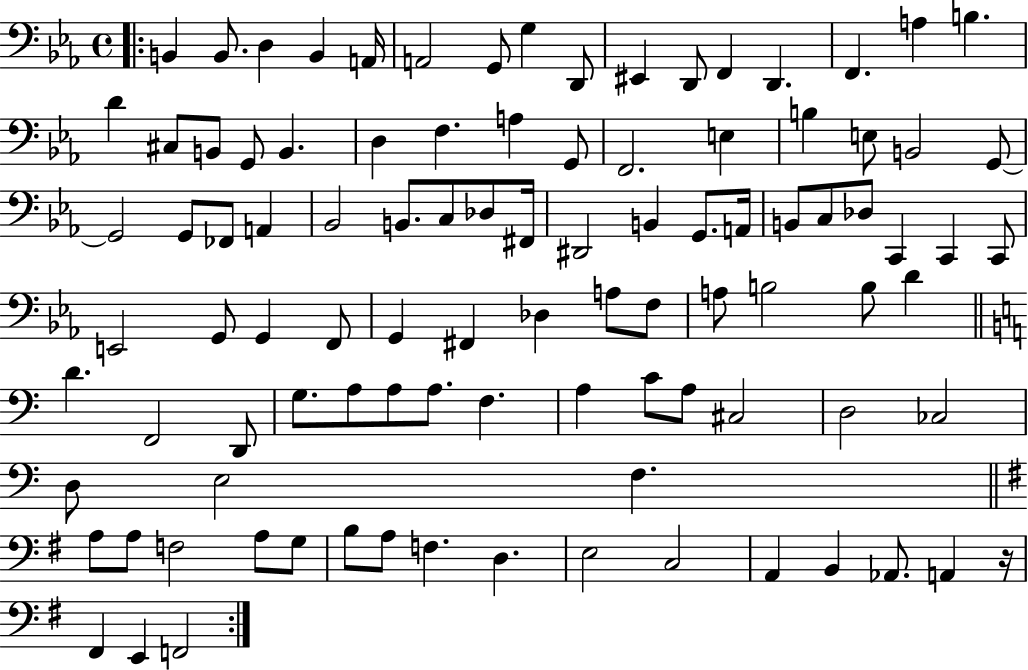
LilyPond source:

{
  \clef bass
  \time 4/4
  \defaultTimeSignature
  \key ees \major
  \repeat volta 2 { \bar ".|:" b,4 b,8. d4 b,4 a,16 | a,2 g,8 g4 d,8 | eis,4 d,8 f,4 d,4. | f,4. a4 b4. | \break d'4 cis8 b,8 g,8 b,4. | d4 f4. a4 g,8 | f,2. e4 | b4 e8 b,2 g,8~ | \break g,2 g,8 fes,8 a,4 | bes,2 b,8. c8 des8 fis,16 | dis,2 b,4 g,8. a,16 | b,8 c8 des8 c,4 c,4 c,8 | \break e,2 g,8 g,4 f,8 | g,4 fis,4 des4 a8 f8 | a8 b2 b8 d'4 | \bar "||" \break \key c \major d'4. f,2 d,8 | g8. a8 a8 a8. f4. | a4 c'8 a8 cis2 | d2 ces2 | \break d8 e2 f4. | \bar "||" \break \key g \major a8 a8 f2 a8 g8 | b8 a8 f4. d4. | e2 c2 | a,4 b,4 aes,8. a,4 r16 | \break fis,4 e,4 f,2 | }
}